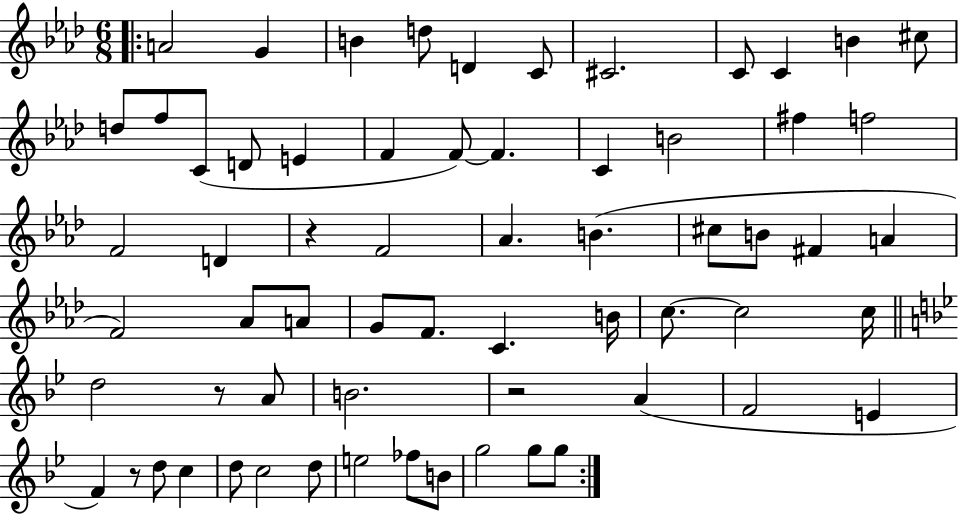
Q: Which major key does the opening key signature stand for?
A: Ab major